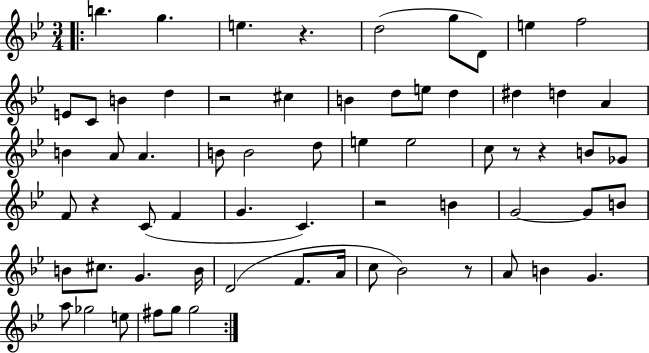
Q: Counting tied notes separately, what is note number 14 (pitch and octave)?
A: B4